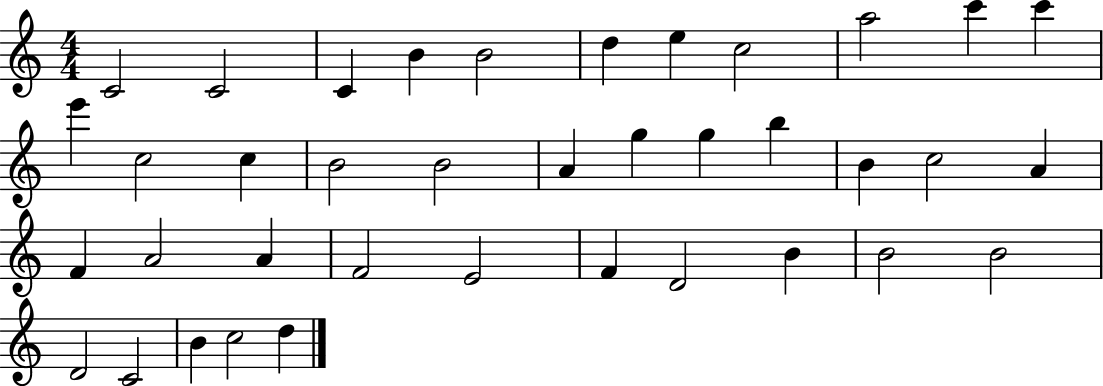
C4/h C4/h C4/q B4/q B4/h D5/q E5/q C5/h A5/h C6/q C6/q E6/q C5/h C5/q B4/h B4/h A4/q G5/q G5/q B5/q B4/q C5/h A4/q F4/q A4/h A4/q F4/h E4/h F4/q D4/h B4/q B4/h B4/h D4/h C4/h B4/q C5/h D5/q